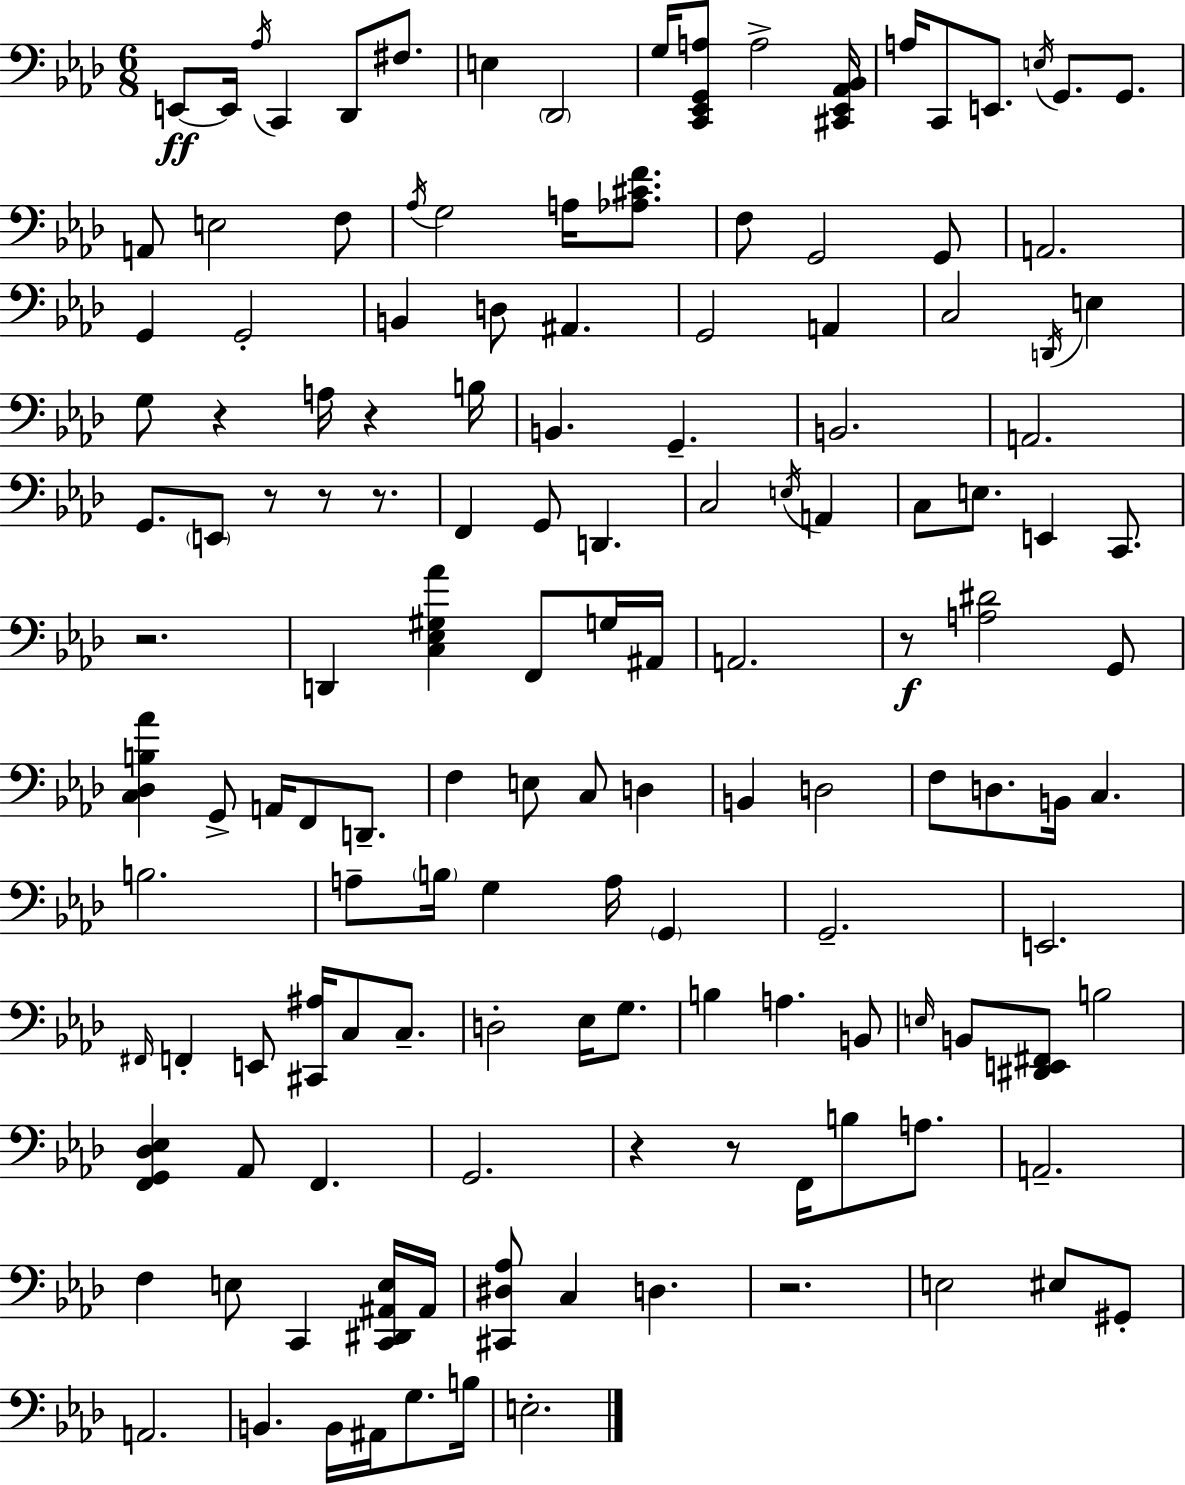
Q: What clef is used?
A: bass